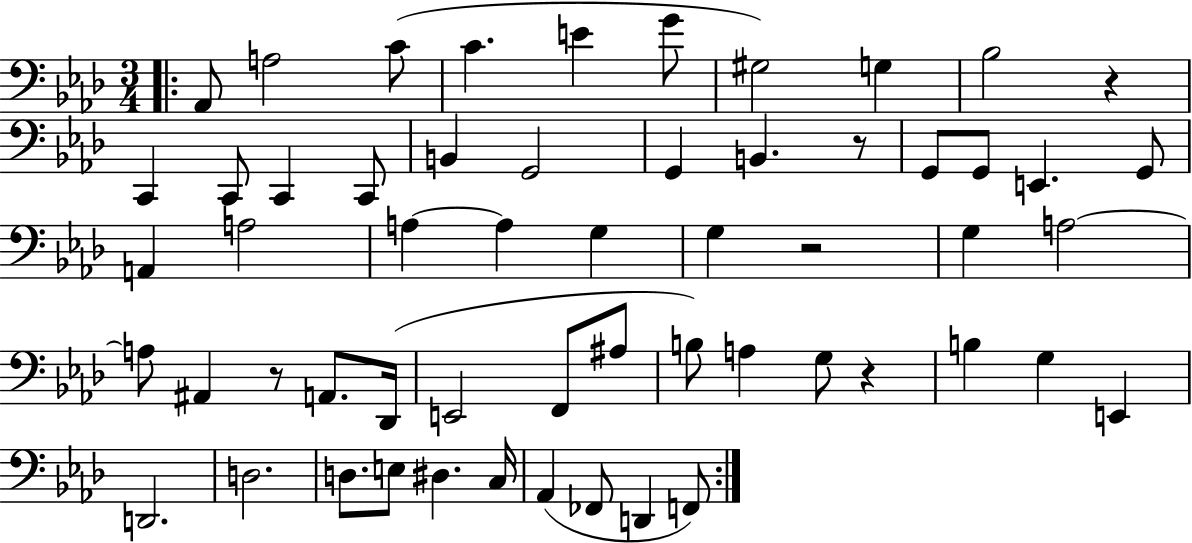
{
  \clef bass
  \numericTimeSignature
  \time 3/4
  \key aes \major
  \repeat volta 2 { \bar ".|:" aes,8 a2 c'8( | c'4. e'4 g'8 | gis2) g4 | bes2 r4 | \break c,4 c,8 c,4 c,8 | b,4 g,2 | g,4 b,4. r8 | g,8 g,8 e,4. g,8 | \break a,4 a2 | a4~ a4 g4 | g4 r2 | g4 a2~ | \break a8 ais,4 r8 a,8. des,16( | e,2 f,8 ais8 | b8) a4 g8 r4 | b4 g4 e,4 | \break d,2. | d2. | d8. e8 dis4. c16 | aes,4( fes,8 d,4 f,8) | \break }
}